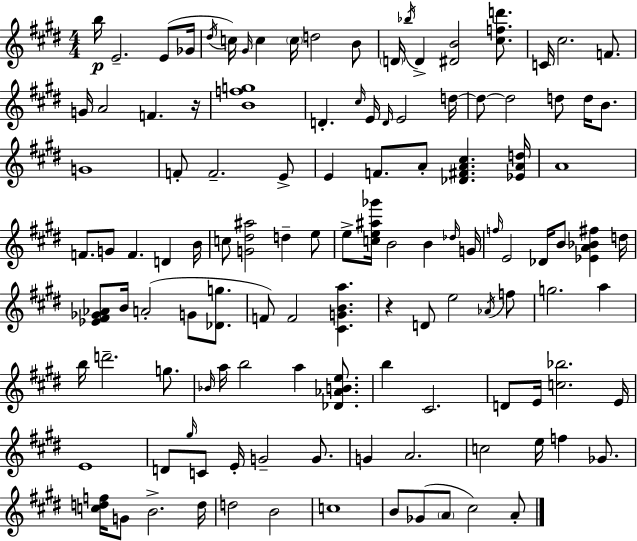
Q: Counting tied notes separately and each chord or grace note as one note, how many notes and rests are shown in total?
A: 120